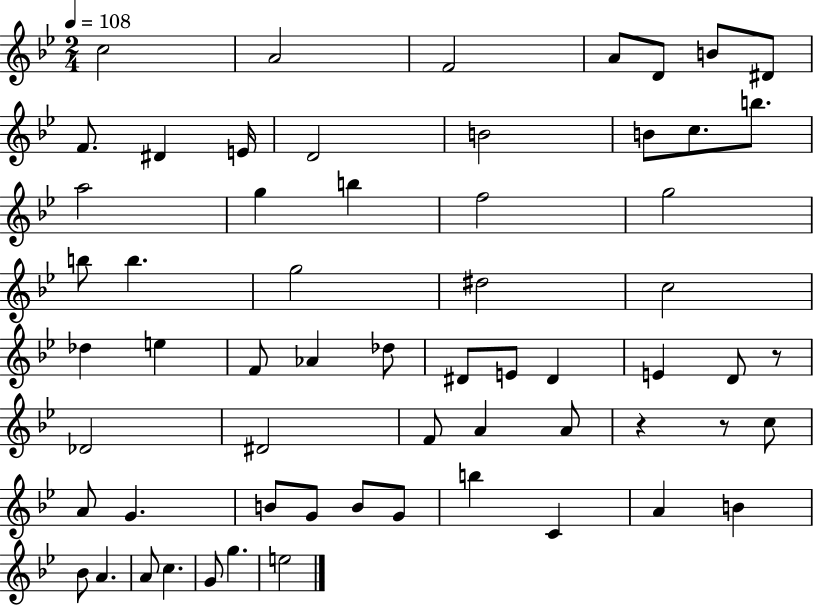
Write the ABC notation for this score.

X:1
T:
M:2/4
L:1/8
Q:1/4=108
K:Bb
c4 | A4 | F4 | A D =B ^D |
F3/2 ^D2 =E/2 | D4 | =B4 | =B c3/2 =b3/2 |
a4 | g2 =b2 | f4 | g4 |
=b =b3 | g4 | ^d4 | c4 |
_d2 =e2 | F _A2 _d | ^D =E ^D2 | =E2 D z |
_D4 | ^D4 | F A2 A | z2 z c |
A G3 | =B G =B G | =b2 C2 | A2 =B2 |
B A3 | A c3 | G g3 | =e4 |]